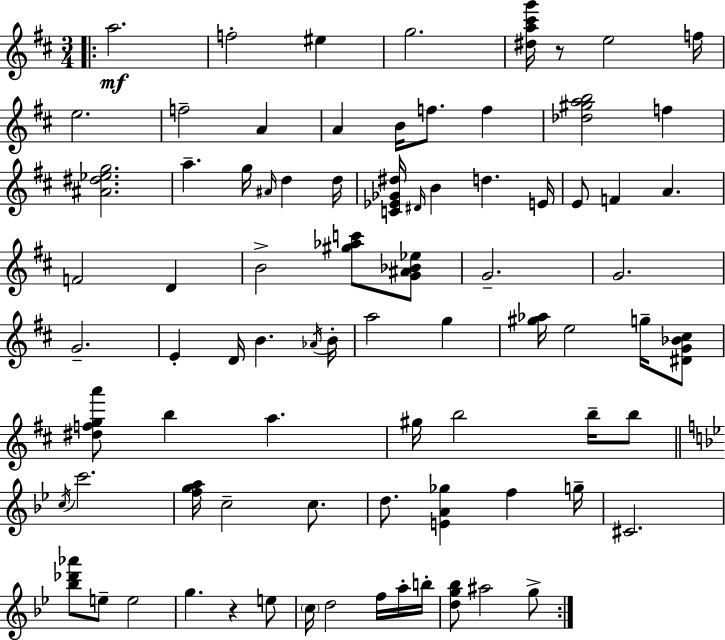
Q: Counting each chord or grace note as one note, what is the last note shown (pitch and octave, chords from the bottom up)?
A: G5